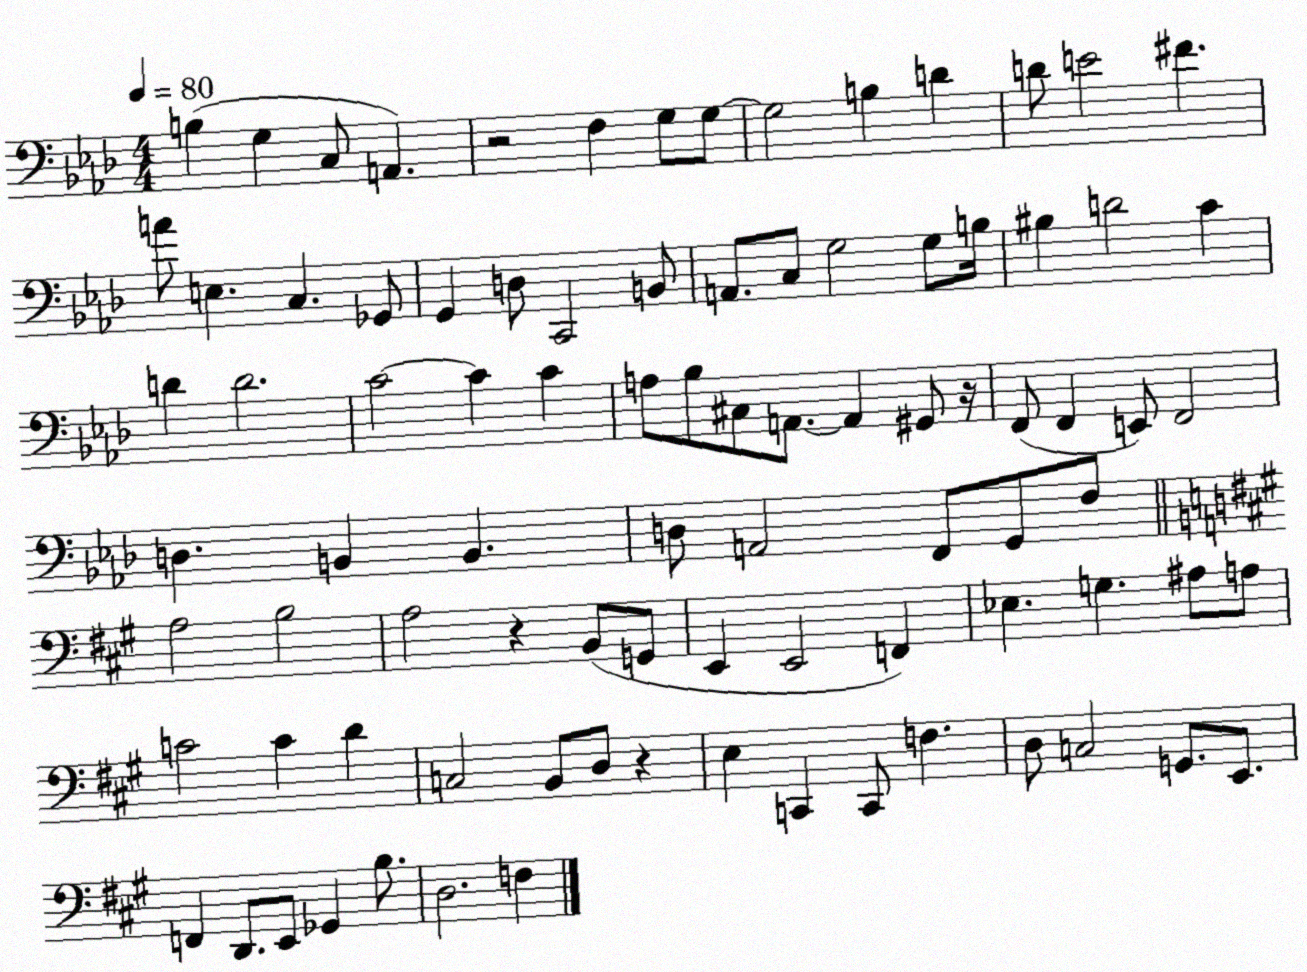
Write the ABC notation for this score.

X:1
T:
M:4/4
L:1/8
Q:1/4=80
K:Ab clef=bass
(=B,2 G,2 C, =A,,3) | z4 F,2 G, G,- | G,4 =B,2 =D2 | =D =E4 ^F3 |
=A =E,3 C,3 _G,, | G,,2 =D, C,,4 =B,, | =A,,3/2 C, G,4 G, =B,/2 | ^B,2 =D4 C2 |
=D2 =D6 | C4- C2 C2 | =A, B, ^C, =A,,3/2- =A,,2 ^G,, z/2 | (F,, F,,2 =E,,) F,,4 |
=D,3 =B,,2 =B,,3 | =D, =A,,4 F,, G,, F, ||
K:A clef=bass
A,4 B,4 | A,4 z2 (B,, =G,, | E,,2 E,,4 =F,,2) | _E,3 =G,3 ^A, =A, |
=C4 =C2 D2 | =C,4 B,, D, z2 | E,2 =C,,2 =C,, =F,3 | D, =C,4 =G,,3/2 E,,3/2 |
=F,,2 D,,3/2 E,, _G,,2 B,3/2 | D,6 =F,2 |]